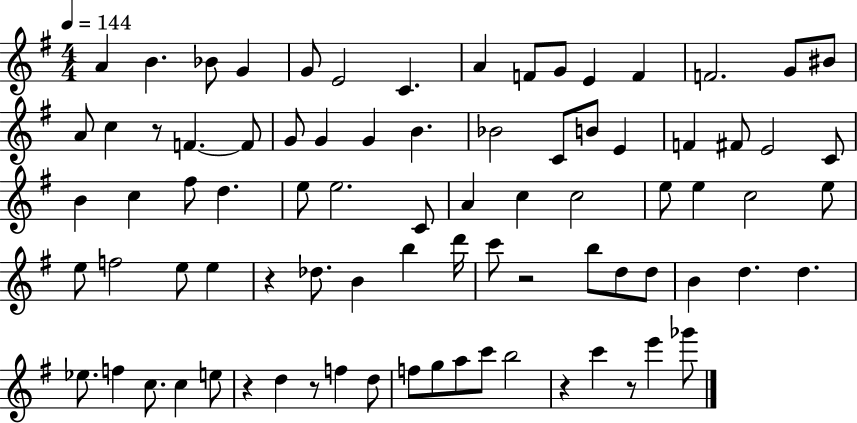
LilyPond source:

{
  \clef treble
  \numericTimeSignature
  \time 4/4
  \key g \major
  \tempo 4 = 144
  a'4 b'4. bes'8 g'4 | g'8 e'2 c'4. | a'4 f'8 g'8 e'4 f'4 | f'2. g'8 bis'8 | \break a'8 c''4 r8 f'4.~ f'8 | g'8 g'4 g'4 b'4. | bes'2 c'8 b'8 e'4 | f'4 fis'8 e'2 c'8 | \break b'4 c''4 fis''8 d''4. | e''8 e''2. c'8 | a'4 c''4 c''2 | e''8 e''4 c''2 e''8 | \break e''8 f''2 e''8 e''4 | r4 des''8. b'4 b''4 d'''16 | c'''8 r2 b''8 d''8 d''8 | b'4 d''4. d''4. | \break ees''8. f''4 c''8. c''4 e''8 | r4 d''4 r8 f''4 d''8 | f''8 g''8 a''8 c'''8 b''2 | r4 c'''4 r8 e'''4 ges'''8 | \break \bar "|."
}